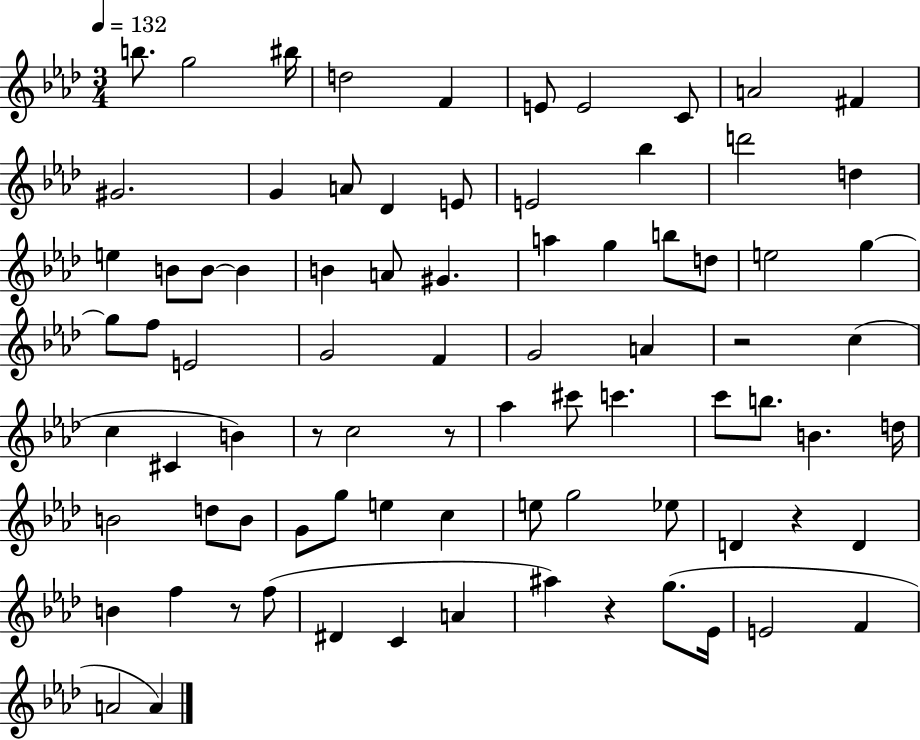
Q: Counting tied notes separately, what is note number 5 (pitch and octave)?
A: F4